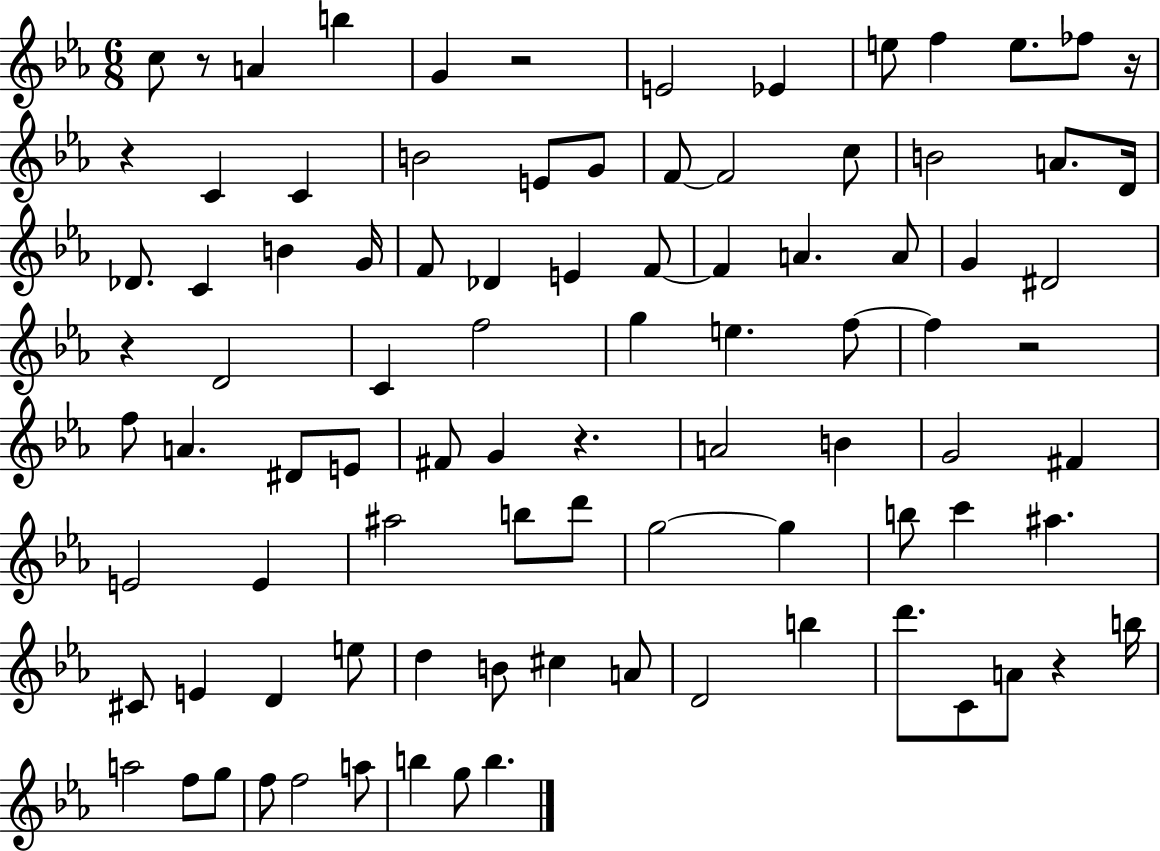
C5/e R/e A4/q B5/q G4/q R/h E4/h Eb4/q E5/e F5/q E5/e. Fb5/e R/s R/q C4/q C4/q B4/h E4/e G4/e F4/e F4/h C5/e B4/h A4/e. D4/s Db4/e. C4/q B4/q G4/s F4/e Db4/q E4/q F4/e F4/q A4/q. A4/e G4/q D#4/h R/q D4/h C4/q F5/h G5/q E5/q. F5/e F5/q R/h F5/e A4/q. D#4/e E4/e F#4/e G4/q R/q. A4/h B4/q G4/h F#4/q E4/h E4/q A#5/h B5/e D6/e G5/h G5/q B5/e C6/q A#5/q. C#4/e E4/q D4/q E5/e D5/q B4/e C#5/q A4/e D4/h B5/q D6/e. C4/e A4/e R/q B5/s A5/h F5/e G5/e F5/e F5/h A5/e B5/q G5/e B5/q.